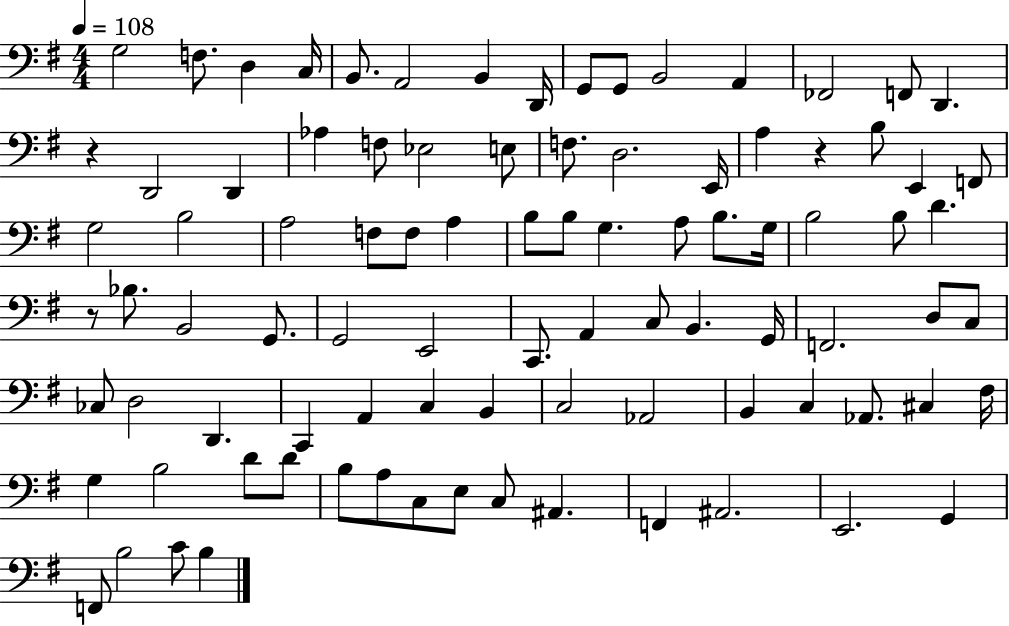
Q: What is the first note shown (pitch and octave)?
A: G3